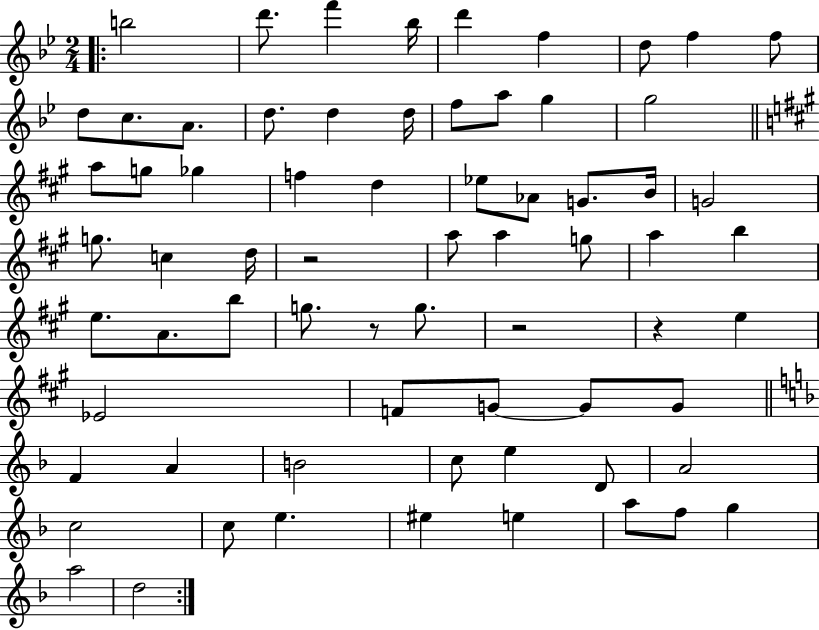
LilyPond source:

{
  \clef treble
  \numericTimeSignature
  \time 2/4
  \key bes \major
  \repeat volta 2 { \bar ".|:" b''2 | d'''8. f'''4 bes''16 | d'''4 f''4 | d''8 f''4 f''8 | \break d''8 c''8. a'8. | d''8. d''4 d''16 | f''8 a''8 g''4 | g''2 | \break \bar "||" \break \key a \major a''8 g''8 ges''4 | f''4 d''4 | ees''8 aes'8 g'8. b'16 | g'2 | \break g''8. c''4 d''16 | r2 | a''8 a''4 g''8 | a''4 b''4 | \break e''8. a'8. b''8 | g''8. r8 g''8. | r2 | r4 e''4 | \break ees'2 | f'8 g'8~ g'8 g'8 | \bar "||" \break \key f \major f'4 a'4 | b'2 | c''8 e''4 d'8 | a'2 | \break c''2 | c''8 e''4. | eis''4 e''4 | a''8 f''8 g''4 | \break a''2 | d''2 | }
}